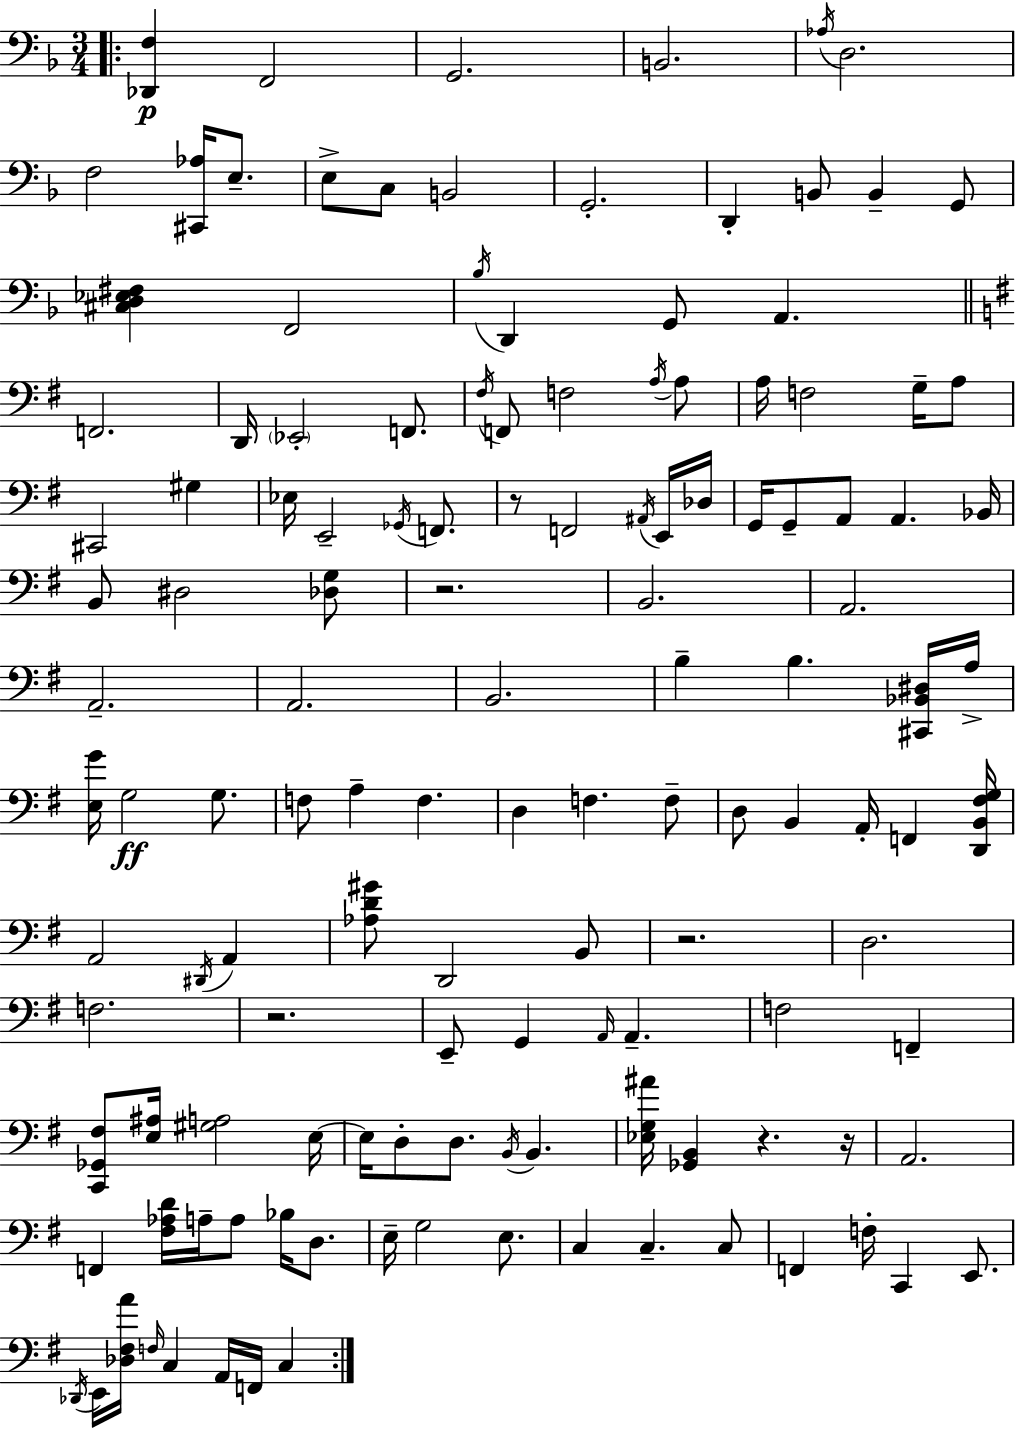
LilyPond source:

{
  \clef bass
  \numericTimeSignature
  \time 3/4
  \key d \minor
  \repeat volta 2 { \bar ".|:" <des, f>4\p f,2 | g,2. | b,2. | \acciaccatura { aes16 } d2. | \break f2 <cis, aes>16 e8.-- | e8-> c8 b,2 | g,2.-. | d,4-. b,8 b,4-- g,8 | \break <cis d ees fis>4 f,2 | \acciaccatura { bes16 } d,4 g,8 a,4. | \bar "||" \break \key g \major f,2. | d,16 \parenthesize ees,2-. f,8. | \acciaccatura { fis16 } f,8 f2 \acciaccatura { a16 } a8 | a16 f2 g16-- a8 | \break cis,2 gis4 | ees16 e,2-- \acciaccatura { ges,16 } f,8. | r8 f,2 \acciaccatura { ais,16 } e,16 des16 | g,16 g,8-- a,8 a,4. bes,16 | \break b,8 dis2 <des g>8 | r2. | b,2. | a,2. | \break a,2.-- | a,2. | b,2. | b4-- b4. <cis, bes, dis>16 a16-> | \break <e g'>16 g2\ff g8. | f8 a4-- f4. | d4 f4. f8-- | d8 b,4 a,16-. f,4 <d, b, fis g>16 | \break a,2 \acciaccatura { dis,16 } a,4 | <aes d' gis'>8 d,2 b,8 | r2. | d2. | \break f2. | r2. | e,8-- g,4 \grace { a,16 } a,4.-- | f2 f,4-- | \break <c, ges, fis>8 <e ais>16 <gis a>2 e16~ | e16 d8-. d8. \acciaccatura { b,16 } b,4. | <ees g ais'>16 <ges, b,>4 r4. r16 | a,2. | \break f,4 <fis aes d'>16 a16-- a8 bes16 d8. | e16-- g2 e8. | c4 c4.-- c8 | f,4 f16-. c,4 e,8. | \break \acciaccatura { des,16 } e,16 <des fis a'>16 \grace { f16 } c4 a,16 f,16 c4 | }
}